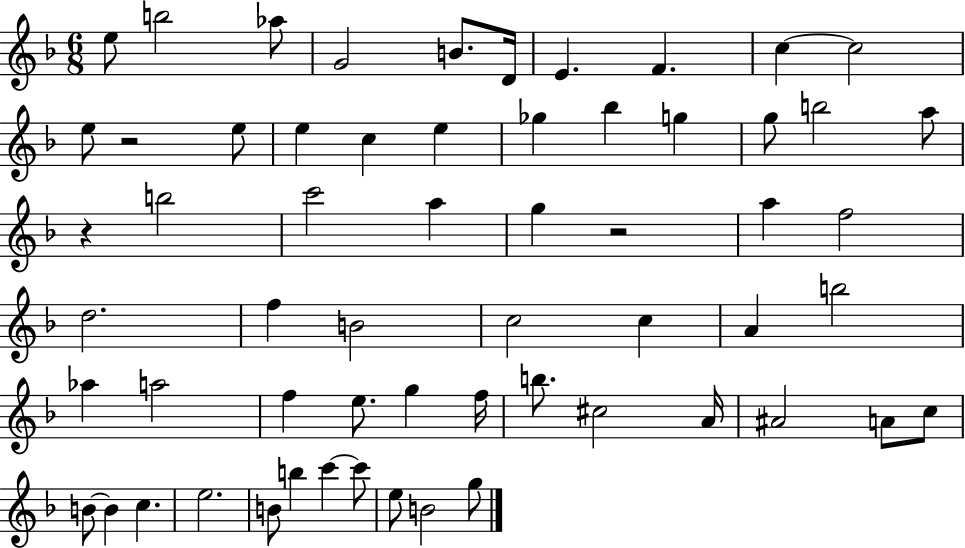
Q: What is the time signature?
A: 6/8